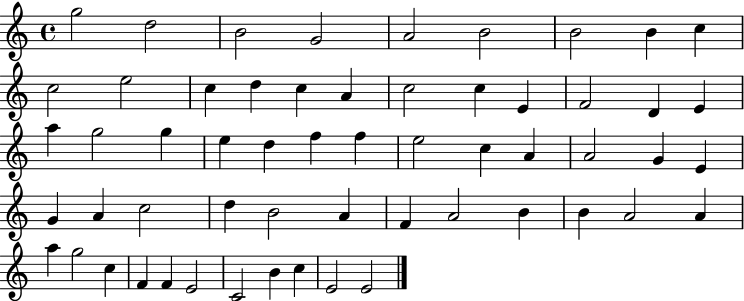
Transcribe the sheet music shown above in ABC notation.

X:1
T:
M:C
L:1/8
K:C
g4 d4 | B4 G4 | A4 B4 | B4 B2 c2 |
c4 e4 | c2 d2 c2 A2 | c4 c2 E2 | F4 D2 E2 |
a2 g4 g2 | e2 d2 f2 f2 | e4 c2 A2 | A4 G2 E2 |
G2 A2 c4 | d2 B4 A2 | F2 A4 B2 | B2 A4 A2 |
a2 g4 c2 | F2 F2 E4 | C4 B2 c2 | E4 E4 |]